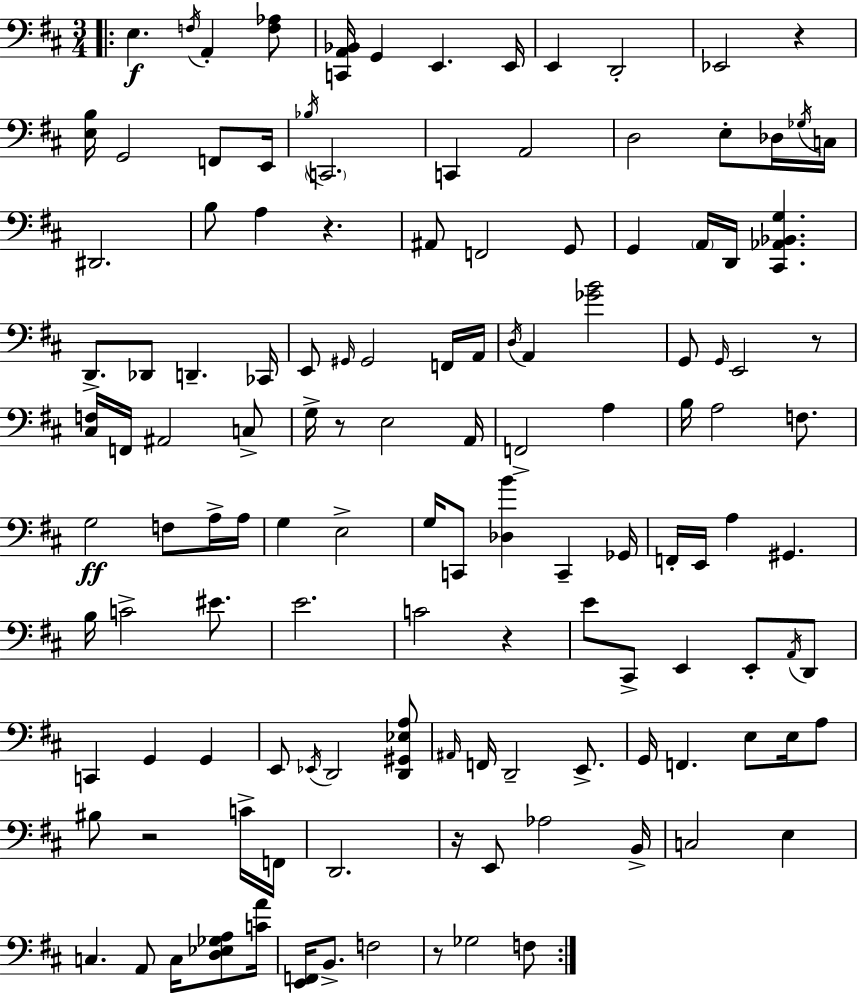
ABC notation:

X:1
T:
M:3/4
L:1/8
K:D clef=bass
|: !f!E,3 {/=F,/2} .A,,2 [=F,_A,] | [=C,,A,,_B,,]/2 G,,2 E,,3 E,,/2 | E,,2 .D,,4 | _E,,4 z2 |
[E,B,]/2 G,,4 =F,, E,,/2 | {/_B,/2} =C,,6 | =C,,2 A,,4 | D,4 .E, _D,/2 {/_G,/2} =C,/2 |
^D,,6 | B, A,2 z3 | ^A,, =F,,4 G,, | G,,2 A,,/2 D,,/2 [C,,_A,,_B,,G,]3 |
!accent!D,,3/2 _D,, !tenuto!=D,,3 _C,,/2 | E,, {^G,,/2} ^G,,4 =F,,/2 A,,/2 | {/D,/2} A,,2 [_GB]4 | G,, {G,,/2} E,,4 z |
[C,=F,]/2 =F,,/2 ^A,,4 !accent!=C, | !accent!G,/2 z E,4 A,,/2 | !accent!=F,,4 A,2 | B,/2 A,4 =F,3/2 |
!ff!G,4 =F, !accent!A,/2 A,/2 | G,2 !accent!E,4 | G,/2 =C,, [_D,B]2 !tenuto!=C,,2 _G,,/2 | .=F,,/2 E,,/2 A,2 ^G,,3 |
B,/2 !accent!=C4 ^E3/2 | E6 | =C4 z2 | E !accent!C,, E,,2 .E,, {/A,,/2} D,, |
=C,,2 G,,2 G,,2 | E,, {/_E,,/2} D,,4 [D,,^G,,_E,A,] | {^A,,/2} =F,,/2 !tenuto!D,,4 !accent!E,,3/2 | G,,/2 =F,,3 E, E,/2 A, |
^B, z4 !accent!=C/2 =F,,/2 | D,,6 | z/2 E,, _A,4 !accent!B,,/2 | =C,4 E,2 |
=C,3 A,, =C,/2 [D,_E,_G,A,] [=CA]/2 | [E,,=F,,]/2 !accent!B,,3/2 =F,4 | z _G,4 =F, :|